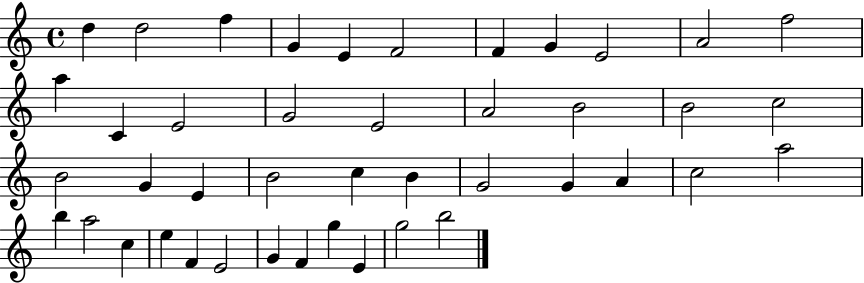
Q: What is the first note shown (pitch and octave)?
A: D5